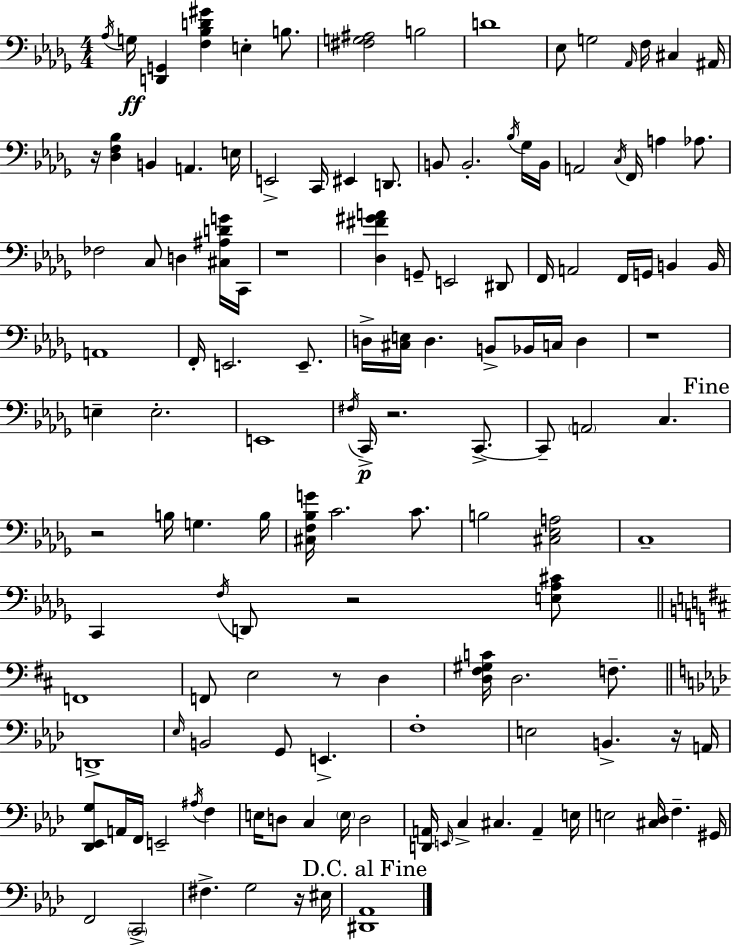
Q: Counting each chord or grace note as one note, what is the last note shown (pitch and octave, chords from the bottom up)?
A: [D#2,Ab2]